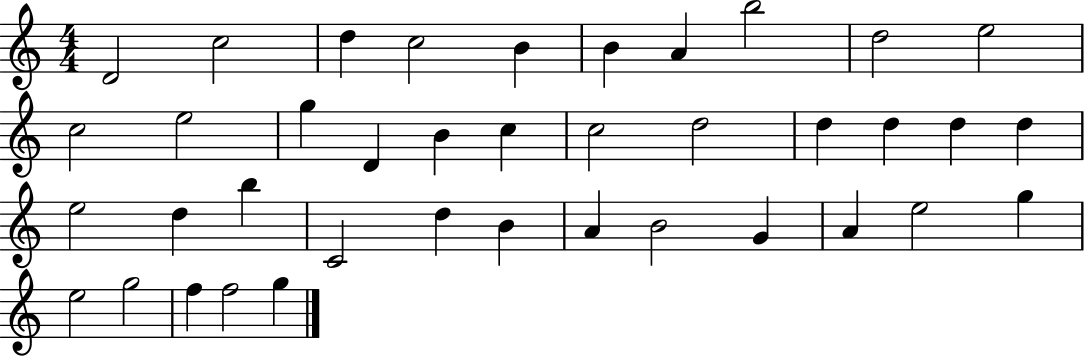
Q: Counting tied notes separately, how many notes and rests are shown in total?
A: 39